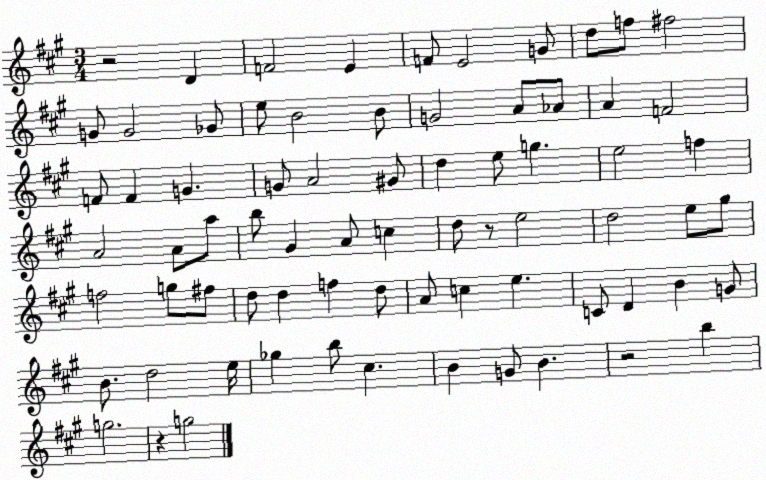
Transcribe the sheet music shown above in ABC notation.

X:1
T:
M:3/4
L:1/8
K:A
z4 D2 | =F4 E2 | =F E4 =G | d =f ^f4 |
=G =G4 _G | e B4 B | =G4 A _A | A2 =F4 |
=F =F2 =G3 | =G A4 ^G | d2 e =g3 | e4 =f2 |
A4 A a | b G2 A =c2 | d z e4 | d4 e g |
=f4 =g ^f | d d2 =f2 d | A =c2 e3 | =C D2 B2 =G |
B3/2 d4 e/2 | _g2 b c3 | B2 =G B3 | z4 b2 |
=g6 | z2 =g4 |]